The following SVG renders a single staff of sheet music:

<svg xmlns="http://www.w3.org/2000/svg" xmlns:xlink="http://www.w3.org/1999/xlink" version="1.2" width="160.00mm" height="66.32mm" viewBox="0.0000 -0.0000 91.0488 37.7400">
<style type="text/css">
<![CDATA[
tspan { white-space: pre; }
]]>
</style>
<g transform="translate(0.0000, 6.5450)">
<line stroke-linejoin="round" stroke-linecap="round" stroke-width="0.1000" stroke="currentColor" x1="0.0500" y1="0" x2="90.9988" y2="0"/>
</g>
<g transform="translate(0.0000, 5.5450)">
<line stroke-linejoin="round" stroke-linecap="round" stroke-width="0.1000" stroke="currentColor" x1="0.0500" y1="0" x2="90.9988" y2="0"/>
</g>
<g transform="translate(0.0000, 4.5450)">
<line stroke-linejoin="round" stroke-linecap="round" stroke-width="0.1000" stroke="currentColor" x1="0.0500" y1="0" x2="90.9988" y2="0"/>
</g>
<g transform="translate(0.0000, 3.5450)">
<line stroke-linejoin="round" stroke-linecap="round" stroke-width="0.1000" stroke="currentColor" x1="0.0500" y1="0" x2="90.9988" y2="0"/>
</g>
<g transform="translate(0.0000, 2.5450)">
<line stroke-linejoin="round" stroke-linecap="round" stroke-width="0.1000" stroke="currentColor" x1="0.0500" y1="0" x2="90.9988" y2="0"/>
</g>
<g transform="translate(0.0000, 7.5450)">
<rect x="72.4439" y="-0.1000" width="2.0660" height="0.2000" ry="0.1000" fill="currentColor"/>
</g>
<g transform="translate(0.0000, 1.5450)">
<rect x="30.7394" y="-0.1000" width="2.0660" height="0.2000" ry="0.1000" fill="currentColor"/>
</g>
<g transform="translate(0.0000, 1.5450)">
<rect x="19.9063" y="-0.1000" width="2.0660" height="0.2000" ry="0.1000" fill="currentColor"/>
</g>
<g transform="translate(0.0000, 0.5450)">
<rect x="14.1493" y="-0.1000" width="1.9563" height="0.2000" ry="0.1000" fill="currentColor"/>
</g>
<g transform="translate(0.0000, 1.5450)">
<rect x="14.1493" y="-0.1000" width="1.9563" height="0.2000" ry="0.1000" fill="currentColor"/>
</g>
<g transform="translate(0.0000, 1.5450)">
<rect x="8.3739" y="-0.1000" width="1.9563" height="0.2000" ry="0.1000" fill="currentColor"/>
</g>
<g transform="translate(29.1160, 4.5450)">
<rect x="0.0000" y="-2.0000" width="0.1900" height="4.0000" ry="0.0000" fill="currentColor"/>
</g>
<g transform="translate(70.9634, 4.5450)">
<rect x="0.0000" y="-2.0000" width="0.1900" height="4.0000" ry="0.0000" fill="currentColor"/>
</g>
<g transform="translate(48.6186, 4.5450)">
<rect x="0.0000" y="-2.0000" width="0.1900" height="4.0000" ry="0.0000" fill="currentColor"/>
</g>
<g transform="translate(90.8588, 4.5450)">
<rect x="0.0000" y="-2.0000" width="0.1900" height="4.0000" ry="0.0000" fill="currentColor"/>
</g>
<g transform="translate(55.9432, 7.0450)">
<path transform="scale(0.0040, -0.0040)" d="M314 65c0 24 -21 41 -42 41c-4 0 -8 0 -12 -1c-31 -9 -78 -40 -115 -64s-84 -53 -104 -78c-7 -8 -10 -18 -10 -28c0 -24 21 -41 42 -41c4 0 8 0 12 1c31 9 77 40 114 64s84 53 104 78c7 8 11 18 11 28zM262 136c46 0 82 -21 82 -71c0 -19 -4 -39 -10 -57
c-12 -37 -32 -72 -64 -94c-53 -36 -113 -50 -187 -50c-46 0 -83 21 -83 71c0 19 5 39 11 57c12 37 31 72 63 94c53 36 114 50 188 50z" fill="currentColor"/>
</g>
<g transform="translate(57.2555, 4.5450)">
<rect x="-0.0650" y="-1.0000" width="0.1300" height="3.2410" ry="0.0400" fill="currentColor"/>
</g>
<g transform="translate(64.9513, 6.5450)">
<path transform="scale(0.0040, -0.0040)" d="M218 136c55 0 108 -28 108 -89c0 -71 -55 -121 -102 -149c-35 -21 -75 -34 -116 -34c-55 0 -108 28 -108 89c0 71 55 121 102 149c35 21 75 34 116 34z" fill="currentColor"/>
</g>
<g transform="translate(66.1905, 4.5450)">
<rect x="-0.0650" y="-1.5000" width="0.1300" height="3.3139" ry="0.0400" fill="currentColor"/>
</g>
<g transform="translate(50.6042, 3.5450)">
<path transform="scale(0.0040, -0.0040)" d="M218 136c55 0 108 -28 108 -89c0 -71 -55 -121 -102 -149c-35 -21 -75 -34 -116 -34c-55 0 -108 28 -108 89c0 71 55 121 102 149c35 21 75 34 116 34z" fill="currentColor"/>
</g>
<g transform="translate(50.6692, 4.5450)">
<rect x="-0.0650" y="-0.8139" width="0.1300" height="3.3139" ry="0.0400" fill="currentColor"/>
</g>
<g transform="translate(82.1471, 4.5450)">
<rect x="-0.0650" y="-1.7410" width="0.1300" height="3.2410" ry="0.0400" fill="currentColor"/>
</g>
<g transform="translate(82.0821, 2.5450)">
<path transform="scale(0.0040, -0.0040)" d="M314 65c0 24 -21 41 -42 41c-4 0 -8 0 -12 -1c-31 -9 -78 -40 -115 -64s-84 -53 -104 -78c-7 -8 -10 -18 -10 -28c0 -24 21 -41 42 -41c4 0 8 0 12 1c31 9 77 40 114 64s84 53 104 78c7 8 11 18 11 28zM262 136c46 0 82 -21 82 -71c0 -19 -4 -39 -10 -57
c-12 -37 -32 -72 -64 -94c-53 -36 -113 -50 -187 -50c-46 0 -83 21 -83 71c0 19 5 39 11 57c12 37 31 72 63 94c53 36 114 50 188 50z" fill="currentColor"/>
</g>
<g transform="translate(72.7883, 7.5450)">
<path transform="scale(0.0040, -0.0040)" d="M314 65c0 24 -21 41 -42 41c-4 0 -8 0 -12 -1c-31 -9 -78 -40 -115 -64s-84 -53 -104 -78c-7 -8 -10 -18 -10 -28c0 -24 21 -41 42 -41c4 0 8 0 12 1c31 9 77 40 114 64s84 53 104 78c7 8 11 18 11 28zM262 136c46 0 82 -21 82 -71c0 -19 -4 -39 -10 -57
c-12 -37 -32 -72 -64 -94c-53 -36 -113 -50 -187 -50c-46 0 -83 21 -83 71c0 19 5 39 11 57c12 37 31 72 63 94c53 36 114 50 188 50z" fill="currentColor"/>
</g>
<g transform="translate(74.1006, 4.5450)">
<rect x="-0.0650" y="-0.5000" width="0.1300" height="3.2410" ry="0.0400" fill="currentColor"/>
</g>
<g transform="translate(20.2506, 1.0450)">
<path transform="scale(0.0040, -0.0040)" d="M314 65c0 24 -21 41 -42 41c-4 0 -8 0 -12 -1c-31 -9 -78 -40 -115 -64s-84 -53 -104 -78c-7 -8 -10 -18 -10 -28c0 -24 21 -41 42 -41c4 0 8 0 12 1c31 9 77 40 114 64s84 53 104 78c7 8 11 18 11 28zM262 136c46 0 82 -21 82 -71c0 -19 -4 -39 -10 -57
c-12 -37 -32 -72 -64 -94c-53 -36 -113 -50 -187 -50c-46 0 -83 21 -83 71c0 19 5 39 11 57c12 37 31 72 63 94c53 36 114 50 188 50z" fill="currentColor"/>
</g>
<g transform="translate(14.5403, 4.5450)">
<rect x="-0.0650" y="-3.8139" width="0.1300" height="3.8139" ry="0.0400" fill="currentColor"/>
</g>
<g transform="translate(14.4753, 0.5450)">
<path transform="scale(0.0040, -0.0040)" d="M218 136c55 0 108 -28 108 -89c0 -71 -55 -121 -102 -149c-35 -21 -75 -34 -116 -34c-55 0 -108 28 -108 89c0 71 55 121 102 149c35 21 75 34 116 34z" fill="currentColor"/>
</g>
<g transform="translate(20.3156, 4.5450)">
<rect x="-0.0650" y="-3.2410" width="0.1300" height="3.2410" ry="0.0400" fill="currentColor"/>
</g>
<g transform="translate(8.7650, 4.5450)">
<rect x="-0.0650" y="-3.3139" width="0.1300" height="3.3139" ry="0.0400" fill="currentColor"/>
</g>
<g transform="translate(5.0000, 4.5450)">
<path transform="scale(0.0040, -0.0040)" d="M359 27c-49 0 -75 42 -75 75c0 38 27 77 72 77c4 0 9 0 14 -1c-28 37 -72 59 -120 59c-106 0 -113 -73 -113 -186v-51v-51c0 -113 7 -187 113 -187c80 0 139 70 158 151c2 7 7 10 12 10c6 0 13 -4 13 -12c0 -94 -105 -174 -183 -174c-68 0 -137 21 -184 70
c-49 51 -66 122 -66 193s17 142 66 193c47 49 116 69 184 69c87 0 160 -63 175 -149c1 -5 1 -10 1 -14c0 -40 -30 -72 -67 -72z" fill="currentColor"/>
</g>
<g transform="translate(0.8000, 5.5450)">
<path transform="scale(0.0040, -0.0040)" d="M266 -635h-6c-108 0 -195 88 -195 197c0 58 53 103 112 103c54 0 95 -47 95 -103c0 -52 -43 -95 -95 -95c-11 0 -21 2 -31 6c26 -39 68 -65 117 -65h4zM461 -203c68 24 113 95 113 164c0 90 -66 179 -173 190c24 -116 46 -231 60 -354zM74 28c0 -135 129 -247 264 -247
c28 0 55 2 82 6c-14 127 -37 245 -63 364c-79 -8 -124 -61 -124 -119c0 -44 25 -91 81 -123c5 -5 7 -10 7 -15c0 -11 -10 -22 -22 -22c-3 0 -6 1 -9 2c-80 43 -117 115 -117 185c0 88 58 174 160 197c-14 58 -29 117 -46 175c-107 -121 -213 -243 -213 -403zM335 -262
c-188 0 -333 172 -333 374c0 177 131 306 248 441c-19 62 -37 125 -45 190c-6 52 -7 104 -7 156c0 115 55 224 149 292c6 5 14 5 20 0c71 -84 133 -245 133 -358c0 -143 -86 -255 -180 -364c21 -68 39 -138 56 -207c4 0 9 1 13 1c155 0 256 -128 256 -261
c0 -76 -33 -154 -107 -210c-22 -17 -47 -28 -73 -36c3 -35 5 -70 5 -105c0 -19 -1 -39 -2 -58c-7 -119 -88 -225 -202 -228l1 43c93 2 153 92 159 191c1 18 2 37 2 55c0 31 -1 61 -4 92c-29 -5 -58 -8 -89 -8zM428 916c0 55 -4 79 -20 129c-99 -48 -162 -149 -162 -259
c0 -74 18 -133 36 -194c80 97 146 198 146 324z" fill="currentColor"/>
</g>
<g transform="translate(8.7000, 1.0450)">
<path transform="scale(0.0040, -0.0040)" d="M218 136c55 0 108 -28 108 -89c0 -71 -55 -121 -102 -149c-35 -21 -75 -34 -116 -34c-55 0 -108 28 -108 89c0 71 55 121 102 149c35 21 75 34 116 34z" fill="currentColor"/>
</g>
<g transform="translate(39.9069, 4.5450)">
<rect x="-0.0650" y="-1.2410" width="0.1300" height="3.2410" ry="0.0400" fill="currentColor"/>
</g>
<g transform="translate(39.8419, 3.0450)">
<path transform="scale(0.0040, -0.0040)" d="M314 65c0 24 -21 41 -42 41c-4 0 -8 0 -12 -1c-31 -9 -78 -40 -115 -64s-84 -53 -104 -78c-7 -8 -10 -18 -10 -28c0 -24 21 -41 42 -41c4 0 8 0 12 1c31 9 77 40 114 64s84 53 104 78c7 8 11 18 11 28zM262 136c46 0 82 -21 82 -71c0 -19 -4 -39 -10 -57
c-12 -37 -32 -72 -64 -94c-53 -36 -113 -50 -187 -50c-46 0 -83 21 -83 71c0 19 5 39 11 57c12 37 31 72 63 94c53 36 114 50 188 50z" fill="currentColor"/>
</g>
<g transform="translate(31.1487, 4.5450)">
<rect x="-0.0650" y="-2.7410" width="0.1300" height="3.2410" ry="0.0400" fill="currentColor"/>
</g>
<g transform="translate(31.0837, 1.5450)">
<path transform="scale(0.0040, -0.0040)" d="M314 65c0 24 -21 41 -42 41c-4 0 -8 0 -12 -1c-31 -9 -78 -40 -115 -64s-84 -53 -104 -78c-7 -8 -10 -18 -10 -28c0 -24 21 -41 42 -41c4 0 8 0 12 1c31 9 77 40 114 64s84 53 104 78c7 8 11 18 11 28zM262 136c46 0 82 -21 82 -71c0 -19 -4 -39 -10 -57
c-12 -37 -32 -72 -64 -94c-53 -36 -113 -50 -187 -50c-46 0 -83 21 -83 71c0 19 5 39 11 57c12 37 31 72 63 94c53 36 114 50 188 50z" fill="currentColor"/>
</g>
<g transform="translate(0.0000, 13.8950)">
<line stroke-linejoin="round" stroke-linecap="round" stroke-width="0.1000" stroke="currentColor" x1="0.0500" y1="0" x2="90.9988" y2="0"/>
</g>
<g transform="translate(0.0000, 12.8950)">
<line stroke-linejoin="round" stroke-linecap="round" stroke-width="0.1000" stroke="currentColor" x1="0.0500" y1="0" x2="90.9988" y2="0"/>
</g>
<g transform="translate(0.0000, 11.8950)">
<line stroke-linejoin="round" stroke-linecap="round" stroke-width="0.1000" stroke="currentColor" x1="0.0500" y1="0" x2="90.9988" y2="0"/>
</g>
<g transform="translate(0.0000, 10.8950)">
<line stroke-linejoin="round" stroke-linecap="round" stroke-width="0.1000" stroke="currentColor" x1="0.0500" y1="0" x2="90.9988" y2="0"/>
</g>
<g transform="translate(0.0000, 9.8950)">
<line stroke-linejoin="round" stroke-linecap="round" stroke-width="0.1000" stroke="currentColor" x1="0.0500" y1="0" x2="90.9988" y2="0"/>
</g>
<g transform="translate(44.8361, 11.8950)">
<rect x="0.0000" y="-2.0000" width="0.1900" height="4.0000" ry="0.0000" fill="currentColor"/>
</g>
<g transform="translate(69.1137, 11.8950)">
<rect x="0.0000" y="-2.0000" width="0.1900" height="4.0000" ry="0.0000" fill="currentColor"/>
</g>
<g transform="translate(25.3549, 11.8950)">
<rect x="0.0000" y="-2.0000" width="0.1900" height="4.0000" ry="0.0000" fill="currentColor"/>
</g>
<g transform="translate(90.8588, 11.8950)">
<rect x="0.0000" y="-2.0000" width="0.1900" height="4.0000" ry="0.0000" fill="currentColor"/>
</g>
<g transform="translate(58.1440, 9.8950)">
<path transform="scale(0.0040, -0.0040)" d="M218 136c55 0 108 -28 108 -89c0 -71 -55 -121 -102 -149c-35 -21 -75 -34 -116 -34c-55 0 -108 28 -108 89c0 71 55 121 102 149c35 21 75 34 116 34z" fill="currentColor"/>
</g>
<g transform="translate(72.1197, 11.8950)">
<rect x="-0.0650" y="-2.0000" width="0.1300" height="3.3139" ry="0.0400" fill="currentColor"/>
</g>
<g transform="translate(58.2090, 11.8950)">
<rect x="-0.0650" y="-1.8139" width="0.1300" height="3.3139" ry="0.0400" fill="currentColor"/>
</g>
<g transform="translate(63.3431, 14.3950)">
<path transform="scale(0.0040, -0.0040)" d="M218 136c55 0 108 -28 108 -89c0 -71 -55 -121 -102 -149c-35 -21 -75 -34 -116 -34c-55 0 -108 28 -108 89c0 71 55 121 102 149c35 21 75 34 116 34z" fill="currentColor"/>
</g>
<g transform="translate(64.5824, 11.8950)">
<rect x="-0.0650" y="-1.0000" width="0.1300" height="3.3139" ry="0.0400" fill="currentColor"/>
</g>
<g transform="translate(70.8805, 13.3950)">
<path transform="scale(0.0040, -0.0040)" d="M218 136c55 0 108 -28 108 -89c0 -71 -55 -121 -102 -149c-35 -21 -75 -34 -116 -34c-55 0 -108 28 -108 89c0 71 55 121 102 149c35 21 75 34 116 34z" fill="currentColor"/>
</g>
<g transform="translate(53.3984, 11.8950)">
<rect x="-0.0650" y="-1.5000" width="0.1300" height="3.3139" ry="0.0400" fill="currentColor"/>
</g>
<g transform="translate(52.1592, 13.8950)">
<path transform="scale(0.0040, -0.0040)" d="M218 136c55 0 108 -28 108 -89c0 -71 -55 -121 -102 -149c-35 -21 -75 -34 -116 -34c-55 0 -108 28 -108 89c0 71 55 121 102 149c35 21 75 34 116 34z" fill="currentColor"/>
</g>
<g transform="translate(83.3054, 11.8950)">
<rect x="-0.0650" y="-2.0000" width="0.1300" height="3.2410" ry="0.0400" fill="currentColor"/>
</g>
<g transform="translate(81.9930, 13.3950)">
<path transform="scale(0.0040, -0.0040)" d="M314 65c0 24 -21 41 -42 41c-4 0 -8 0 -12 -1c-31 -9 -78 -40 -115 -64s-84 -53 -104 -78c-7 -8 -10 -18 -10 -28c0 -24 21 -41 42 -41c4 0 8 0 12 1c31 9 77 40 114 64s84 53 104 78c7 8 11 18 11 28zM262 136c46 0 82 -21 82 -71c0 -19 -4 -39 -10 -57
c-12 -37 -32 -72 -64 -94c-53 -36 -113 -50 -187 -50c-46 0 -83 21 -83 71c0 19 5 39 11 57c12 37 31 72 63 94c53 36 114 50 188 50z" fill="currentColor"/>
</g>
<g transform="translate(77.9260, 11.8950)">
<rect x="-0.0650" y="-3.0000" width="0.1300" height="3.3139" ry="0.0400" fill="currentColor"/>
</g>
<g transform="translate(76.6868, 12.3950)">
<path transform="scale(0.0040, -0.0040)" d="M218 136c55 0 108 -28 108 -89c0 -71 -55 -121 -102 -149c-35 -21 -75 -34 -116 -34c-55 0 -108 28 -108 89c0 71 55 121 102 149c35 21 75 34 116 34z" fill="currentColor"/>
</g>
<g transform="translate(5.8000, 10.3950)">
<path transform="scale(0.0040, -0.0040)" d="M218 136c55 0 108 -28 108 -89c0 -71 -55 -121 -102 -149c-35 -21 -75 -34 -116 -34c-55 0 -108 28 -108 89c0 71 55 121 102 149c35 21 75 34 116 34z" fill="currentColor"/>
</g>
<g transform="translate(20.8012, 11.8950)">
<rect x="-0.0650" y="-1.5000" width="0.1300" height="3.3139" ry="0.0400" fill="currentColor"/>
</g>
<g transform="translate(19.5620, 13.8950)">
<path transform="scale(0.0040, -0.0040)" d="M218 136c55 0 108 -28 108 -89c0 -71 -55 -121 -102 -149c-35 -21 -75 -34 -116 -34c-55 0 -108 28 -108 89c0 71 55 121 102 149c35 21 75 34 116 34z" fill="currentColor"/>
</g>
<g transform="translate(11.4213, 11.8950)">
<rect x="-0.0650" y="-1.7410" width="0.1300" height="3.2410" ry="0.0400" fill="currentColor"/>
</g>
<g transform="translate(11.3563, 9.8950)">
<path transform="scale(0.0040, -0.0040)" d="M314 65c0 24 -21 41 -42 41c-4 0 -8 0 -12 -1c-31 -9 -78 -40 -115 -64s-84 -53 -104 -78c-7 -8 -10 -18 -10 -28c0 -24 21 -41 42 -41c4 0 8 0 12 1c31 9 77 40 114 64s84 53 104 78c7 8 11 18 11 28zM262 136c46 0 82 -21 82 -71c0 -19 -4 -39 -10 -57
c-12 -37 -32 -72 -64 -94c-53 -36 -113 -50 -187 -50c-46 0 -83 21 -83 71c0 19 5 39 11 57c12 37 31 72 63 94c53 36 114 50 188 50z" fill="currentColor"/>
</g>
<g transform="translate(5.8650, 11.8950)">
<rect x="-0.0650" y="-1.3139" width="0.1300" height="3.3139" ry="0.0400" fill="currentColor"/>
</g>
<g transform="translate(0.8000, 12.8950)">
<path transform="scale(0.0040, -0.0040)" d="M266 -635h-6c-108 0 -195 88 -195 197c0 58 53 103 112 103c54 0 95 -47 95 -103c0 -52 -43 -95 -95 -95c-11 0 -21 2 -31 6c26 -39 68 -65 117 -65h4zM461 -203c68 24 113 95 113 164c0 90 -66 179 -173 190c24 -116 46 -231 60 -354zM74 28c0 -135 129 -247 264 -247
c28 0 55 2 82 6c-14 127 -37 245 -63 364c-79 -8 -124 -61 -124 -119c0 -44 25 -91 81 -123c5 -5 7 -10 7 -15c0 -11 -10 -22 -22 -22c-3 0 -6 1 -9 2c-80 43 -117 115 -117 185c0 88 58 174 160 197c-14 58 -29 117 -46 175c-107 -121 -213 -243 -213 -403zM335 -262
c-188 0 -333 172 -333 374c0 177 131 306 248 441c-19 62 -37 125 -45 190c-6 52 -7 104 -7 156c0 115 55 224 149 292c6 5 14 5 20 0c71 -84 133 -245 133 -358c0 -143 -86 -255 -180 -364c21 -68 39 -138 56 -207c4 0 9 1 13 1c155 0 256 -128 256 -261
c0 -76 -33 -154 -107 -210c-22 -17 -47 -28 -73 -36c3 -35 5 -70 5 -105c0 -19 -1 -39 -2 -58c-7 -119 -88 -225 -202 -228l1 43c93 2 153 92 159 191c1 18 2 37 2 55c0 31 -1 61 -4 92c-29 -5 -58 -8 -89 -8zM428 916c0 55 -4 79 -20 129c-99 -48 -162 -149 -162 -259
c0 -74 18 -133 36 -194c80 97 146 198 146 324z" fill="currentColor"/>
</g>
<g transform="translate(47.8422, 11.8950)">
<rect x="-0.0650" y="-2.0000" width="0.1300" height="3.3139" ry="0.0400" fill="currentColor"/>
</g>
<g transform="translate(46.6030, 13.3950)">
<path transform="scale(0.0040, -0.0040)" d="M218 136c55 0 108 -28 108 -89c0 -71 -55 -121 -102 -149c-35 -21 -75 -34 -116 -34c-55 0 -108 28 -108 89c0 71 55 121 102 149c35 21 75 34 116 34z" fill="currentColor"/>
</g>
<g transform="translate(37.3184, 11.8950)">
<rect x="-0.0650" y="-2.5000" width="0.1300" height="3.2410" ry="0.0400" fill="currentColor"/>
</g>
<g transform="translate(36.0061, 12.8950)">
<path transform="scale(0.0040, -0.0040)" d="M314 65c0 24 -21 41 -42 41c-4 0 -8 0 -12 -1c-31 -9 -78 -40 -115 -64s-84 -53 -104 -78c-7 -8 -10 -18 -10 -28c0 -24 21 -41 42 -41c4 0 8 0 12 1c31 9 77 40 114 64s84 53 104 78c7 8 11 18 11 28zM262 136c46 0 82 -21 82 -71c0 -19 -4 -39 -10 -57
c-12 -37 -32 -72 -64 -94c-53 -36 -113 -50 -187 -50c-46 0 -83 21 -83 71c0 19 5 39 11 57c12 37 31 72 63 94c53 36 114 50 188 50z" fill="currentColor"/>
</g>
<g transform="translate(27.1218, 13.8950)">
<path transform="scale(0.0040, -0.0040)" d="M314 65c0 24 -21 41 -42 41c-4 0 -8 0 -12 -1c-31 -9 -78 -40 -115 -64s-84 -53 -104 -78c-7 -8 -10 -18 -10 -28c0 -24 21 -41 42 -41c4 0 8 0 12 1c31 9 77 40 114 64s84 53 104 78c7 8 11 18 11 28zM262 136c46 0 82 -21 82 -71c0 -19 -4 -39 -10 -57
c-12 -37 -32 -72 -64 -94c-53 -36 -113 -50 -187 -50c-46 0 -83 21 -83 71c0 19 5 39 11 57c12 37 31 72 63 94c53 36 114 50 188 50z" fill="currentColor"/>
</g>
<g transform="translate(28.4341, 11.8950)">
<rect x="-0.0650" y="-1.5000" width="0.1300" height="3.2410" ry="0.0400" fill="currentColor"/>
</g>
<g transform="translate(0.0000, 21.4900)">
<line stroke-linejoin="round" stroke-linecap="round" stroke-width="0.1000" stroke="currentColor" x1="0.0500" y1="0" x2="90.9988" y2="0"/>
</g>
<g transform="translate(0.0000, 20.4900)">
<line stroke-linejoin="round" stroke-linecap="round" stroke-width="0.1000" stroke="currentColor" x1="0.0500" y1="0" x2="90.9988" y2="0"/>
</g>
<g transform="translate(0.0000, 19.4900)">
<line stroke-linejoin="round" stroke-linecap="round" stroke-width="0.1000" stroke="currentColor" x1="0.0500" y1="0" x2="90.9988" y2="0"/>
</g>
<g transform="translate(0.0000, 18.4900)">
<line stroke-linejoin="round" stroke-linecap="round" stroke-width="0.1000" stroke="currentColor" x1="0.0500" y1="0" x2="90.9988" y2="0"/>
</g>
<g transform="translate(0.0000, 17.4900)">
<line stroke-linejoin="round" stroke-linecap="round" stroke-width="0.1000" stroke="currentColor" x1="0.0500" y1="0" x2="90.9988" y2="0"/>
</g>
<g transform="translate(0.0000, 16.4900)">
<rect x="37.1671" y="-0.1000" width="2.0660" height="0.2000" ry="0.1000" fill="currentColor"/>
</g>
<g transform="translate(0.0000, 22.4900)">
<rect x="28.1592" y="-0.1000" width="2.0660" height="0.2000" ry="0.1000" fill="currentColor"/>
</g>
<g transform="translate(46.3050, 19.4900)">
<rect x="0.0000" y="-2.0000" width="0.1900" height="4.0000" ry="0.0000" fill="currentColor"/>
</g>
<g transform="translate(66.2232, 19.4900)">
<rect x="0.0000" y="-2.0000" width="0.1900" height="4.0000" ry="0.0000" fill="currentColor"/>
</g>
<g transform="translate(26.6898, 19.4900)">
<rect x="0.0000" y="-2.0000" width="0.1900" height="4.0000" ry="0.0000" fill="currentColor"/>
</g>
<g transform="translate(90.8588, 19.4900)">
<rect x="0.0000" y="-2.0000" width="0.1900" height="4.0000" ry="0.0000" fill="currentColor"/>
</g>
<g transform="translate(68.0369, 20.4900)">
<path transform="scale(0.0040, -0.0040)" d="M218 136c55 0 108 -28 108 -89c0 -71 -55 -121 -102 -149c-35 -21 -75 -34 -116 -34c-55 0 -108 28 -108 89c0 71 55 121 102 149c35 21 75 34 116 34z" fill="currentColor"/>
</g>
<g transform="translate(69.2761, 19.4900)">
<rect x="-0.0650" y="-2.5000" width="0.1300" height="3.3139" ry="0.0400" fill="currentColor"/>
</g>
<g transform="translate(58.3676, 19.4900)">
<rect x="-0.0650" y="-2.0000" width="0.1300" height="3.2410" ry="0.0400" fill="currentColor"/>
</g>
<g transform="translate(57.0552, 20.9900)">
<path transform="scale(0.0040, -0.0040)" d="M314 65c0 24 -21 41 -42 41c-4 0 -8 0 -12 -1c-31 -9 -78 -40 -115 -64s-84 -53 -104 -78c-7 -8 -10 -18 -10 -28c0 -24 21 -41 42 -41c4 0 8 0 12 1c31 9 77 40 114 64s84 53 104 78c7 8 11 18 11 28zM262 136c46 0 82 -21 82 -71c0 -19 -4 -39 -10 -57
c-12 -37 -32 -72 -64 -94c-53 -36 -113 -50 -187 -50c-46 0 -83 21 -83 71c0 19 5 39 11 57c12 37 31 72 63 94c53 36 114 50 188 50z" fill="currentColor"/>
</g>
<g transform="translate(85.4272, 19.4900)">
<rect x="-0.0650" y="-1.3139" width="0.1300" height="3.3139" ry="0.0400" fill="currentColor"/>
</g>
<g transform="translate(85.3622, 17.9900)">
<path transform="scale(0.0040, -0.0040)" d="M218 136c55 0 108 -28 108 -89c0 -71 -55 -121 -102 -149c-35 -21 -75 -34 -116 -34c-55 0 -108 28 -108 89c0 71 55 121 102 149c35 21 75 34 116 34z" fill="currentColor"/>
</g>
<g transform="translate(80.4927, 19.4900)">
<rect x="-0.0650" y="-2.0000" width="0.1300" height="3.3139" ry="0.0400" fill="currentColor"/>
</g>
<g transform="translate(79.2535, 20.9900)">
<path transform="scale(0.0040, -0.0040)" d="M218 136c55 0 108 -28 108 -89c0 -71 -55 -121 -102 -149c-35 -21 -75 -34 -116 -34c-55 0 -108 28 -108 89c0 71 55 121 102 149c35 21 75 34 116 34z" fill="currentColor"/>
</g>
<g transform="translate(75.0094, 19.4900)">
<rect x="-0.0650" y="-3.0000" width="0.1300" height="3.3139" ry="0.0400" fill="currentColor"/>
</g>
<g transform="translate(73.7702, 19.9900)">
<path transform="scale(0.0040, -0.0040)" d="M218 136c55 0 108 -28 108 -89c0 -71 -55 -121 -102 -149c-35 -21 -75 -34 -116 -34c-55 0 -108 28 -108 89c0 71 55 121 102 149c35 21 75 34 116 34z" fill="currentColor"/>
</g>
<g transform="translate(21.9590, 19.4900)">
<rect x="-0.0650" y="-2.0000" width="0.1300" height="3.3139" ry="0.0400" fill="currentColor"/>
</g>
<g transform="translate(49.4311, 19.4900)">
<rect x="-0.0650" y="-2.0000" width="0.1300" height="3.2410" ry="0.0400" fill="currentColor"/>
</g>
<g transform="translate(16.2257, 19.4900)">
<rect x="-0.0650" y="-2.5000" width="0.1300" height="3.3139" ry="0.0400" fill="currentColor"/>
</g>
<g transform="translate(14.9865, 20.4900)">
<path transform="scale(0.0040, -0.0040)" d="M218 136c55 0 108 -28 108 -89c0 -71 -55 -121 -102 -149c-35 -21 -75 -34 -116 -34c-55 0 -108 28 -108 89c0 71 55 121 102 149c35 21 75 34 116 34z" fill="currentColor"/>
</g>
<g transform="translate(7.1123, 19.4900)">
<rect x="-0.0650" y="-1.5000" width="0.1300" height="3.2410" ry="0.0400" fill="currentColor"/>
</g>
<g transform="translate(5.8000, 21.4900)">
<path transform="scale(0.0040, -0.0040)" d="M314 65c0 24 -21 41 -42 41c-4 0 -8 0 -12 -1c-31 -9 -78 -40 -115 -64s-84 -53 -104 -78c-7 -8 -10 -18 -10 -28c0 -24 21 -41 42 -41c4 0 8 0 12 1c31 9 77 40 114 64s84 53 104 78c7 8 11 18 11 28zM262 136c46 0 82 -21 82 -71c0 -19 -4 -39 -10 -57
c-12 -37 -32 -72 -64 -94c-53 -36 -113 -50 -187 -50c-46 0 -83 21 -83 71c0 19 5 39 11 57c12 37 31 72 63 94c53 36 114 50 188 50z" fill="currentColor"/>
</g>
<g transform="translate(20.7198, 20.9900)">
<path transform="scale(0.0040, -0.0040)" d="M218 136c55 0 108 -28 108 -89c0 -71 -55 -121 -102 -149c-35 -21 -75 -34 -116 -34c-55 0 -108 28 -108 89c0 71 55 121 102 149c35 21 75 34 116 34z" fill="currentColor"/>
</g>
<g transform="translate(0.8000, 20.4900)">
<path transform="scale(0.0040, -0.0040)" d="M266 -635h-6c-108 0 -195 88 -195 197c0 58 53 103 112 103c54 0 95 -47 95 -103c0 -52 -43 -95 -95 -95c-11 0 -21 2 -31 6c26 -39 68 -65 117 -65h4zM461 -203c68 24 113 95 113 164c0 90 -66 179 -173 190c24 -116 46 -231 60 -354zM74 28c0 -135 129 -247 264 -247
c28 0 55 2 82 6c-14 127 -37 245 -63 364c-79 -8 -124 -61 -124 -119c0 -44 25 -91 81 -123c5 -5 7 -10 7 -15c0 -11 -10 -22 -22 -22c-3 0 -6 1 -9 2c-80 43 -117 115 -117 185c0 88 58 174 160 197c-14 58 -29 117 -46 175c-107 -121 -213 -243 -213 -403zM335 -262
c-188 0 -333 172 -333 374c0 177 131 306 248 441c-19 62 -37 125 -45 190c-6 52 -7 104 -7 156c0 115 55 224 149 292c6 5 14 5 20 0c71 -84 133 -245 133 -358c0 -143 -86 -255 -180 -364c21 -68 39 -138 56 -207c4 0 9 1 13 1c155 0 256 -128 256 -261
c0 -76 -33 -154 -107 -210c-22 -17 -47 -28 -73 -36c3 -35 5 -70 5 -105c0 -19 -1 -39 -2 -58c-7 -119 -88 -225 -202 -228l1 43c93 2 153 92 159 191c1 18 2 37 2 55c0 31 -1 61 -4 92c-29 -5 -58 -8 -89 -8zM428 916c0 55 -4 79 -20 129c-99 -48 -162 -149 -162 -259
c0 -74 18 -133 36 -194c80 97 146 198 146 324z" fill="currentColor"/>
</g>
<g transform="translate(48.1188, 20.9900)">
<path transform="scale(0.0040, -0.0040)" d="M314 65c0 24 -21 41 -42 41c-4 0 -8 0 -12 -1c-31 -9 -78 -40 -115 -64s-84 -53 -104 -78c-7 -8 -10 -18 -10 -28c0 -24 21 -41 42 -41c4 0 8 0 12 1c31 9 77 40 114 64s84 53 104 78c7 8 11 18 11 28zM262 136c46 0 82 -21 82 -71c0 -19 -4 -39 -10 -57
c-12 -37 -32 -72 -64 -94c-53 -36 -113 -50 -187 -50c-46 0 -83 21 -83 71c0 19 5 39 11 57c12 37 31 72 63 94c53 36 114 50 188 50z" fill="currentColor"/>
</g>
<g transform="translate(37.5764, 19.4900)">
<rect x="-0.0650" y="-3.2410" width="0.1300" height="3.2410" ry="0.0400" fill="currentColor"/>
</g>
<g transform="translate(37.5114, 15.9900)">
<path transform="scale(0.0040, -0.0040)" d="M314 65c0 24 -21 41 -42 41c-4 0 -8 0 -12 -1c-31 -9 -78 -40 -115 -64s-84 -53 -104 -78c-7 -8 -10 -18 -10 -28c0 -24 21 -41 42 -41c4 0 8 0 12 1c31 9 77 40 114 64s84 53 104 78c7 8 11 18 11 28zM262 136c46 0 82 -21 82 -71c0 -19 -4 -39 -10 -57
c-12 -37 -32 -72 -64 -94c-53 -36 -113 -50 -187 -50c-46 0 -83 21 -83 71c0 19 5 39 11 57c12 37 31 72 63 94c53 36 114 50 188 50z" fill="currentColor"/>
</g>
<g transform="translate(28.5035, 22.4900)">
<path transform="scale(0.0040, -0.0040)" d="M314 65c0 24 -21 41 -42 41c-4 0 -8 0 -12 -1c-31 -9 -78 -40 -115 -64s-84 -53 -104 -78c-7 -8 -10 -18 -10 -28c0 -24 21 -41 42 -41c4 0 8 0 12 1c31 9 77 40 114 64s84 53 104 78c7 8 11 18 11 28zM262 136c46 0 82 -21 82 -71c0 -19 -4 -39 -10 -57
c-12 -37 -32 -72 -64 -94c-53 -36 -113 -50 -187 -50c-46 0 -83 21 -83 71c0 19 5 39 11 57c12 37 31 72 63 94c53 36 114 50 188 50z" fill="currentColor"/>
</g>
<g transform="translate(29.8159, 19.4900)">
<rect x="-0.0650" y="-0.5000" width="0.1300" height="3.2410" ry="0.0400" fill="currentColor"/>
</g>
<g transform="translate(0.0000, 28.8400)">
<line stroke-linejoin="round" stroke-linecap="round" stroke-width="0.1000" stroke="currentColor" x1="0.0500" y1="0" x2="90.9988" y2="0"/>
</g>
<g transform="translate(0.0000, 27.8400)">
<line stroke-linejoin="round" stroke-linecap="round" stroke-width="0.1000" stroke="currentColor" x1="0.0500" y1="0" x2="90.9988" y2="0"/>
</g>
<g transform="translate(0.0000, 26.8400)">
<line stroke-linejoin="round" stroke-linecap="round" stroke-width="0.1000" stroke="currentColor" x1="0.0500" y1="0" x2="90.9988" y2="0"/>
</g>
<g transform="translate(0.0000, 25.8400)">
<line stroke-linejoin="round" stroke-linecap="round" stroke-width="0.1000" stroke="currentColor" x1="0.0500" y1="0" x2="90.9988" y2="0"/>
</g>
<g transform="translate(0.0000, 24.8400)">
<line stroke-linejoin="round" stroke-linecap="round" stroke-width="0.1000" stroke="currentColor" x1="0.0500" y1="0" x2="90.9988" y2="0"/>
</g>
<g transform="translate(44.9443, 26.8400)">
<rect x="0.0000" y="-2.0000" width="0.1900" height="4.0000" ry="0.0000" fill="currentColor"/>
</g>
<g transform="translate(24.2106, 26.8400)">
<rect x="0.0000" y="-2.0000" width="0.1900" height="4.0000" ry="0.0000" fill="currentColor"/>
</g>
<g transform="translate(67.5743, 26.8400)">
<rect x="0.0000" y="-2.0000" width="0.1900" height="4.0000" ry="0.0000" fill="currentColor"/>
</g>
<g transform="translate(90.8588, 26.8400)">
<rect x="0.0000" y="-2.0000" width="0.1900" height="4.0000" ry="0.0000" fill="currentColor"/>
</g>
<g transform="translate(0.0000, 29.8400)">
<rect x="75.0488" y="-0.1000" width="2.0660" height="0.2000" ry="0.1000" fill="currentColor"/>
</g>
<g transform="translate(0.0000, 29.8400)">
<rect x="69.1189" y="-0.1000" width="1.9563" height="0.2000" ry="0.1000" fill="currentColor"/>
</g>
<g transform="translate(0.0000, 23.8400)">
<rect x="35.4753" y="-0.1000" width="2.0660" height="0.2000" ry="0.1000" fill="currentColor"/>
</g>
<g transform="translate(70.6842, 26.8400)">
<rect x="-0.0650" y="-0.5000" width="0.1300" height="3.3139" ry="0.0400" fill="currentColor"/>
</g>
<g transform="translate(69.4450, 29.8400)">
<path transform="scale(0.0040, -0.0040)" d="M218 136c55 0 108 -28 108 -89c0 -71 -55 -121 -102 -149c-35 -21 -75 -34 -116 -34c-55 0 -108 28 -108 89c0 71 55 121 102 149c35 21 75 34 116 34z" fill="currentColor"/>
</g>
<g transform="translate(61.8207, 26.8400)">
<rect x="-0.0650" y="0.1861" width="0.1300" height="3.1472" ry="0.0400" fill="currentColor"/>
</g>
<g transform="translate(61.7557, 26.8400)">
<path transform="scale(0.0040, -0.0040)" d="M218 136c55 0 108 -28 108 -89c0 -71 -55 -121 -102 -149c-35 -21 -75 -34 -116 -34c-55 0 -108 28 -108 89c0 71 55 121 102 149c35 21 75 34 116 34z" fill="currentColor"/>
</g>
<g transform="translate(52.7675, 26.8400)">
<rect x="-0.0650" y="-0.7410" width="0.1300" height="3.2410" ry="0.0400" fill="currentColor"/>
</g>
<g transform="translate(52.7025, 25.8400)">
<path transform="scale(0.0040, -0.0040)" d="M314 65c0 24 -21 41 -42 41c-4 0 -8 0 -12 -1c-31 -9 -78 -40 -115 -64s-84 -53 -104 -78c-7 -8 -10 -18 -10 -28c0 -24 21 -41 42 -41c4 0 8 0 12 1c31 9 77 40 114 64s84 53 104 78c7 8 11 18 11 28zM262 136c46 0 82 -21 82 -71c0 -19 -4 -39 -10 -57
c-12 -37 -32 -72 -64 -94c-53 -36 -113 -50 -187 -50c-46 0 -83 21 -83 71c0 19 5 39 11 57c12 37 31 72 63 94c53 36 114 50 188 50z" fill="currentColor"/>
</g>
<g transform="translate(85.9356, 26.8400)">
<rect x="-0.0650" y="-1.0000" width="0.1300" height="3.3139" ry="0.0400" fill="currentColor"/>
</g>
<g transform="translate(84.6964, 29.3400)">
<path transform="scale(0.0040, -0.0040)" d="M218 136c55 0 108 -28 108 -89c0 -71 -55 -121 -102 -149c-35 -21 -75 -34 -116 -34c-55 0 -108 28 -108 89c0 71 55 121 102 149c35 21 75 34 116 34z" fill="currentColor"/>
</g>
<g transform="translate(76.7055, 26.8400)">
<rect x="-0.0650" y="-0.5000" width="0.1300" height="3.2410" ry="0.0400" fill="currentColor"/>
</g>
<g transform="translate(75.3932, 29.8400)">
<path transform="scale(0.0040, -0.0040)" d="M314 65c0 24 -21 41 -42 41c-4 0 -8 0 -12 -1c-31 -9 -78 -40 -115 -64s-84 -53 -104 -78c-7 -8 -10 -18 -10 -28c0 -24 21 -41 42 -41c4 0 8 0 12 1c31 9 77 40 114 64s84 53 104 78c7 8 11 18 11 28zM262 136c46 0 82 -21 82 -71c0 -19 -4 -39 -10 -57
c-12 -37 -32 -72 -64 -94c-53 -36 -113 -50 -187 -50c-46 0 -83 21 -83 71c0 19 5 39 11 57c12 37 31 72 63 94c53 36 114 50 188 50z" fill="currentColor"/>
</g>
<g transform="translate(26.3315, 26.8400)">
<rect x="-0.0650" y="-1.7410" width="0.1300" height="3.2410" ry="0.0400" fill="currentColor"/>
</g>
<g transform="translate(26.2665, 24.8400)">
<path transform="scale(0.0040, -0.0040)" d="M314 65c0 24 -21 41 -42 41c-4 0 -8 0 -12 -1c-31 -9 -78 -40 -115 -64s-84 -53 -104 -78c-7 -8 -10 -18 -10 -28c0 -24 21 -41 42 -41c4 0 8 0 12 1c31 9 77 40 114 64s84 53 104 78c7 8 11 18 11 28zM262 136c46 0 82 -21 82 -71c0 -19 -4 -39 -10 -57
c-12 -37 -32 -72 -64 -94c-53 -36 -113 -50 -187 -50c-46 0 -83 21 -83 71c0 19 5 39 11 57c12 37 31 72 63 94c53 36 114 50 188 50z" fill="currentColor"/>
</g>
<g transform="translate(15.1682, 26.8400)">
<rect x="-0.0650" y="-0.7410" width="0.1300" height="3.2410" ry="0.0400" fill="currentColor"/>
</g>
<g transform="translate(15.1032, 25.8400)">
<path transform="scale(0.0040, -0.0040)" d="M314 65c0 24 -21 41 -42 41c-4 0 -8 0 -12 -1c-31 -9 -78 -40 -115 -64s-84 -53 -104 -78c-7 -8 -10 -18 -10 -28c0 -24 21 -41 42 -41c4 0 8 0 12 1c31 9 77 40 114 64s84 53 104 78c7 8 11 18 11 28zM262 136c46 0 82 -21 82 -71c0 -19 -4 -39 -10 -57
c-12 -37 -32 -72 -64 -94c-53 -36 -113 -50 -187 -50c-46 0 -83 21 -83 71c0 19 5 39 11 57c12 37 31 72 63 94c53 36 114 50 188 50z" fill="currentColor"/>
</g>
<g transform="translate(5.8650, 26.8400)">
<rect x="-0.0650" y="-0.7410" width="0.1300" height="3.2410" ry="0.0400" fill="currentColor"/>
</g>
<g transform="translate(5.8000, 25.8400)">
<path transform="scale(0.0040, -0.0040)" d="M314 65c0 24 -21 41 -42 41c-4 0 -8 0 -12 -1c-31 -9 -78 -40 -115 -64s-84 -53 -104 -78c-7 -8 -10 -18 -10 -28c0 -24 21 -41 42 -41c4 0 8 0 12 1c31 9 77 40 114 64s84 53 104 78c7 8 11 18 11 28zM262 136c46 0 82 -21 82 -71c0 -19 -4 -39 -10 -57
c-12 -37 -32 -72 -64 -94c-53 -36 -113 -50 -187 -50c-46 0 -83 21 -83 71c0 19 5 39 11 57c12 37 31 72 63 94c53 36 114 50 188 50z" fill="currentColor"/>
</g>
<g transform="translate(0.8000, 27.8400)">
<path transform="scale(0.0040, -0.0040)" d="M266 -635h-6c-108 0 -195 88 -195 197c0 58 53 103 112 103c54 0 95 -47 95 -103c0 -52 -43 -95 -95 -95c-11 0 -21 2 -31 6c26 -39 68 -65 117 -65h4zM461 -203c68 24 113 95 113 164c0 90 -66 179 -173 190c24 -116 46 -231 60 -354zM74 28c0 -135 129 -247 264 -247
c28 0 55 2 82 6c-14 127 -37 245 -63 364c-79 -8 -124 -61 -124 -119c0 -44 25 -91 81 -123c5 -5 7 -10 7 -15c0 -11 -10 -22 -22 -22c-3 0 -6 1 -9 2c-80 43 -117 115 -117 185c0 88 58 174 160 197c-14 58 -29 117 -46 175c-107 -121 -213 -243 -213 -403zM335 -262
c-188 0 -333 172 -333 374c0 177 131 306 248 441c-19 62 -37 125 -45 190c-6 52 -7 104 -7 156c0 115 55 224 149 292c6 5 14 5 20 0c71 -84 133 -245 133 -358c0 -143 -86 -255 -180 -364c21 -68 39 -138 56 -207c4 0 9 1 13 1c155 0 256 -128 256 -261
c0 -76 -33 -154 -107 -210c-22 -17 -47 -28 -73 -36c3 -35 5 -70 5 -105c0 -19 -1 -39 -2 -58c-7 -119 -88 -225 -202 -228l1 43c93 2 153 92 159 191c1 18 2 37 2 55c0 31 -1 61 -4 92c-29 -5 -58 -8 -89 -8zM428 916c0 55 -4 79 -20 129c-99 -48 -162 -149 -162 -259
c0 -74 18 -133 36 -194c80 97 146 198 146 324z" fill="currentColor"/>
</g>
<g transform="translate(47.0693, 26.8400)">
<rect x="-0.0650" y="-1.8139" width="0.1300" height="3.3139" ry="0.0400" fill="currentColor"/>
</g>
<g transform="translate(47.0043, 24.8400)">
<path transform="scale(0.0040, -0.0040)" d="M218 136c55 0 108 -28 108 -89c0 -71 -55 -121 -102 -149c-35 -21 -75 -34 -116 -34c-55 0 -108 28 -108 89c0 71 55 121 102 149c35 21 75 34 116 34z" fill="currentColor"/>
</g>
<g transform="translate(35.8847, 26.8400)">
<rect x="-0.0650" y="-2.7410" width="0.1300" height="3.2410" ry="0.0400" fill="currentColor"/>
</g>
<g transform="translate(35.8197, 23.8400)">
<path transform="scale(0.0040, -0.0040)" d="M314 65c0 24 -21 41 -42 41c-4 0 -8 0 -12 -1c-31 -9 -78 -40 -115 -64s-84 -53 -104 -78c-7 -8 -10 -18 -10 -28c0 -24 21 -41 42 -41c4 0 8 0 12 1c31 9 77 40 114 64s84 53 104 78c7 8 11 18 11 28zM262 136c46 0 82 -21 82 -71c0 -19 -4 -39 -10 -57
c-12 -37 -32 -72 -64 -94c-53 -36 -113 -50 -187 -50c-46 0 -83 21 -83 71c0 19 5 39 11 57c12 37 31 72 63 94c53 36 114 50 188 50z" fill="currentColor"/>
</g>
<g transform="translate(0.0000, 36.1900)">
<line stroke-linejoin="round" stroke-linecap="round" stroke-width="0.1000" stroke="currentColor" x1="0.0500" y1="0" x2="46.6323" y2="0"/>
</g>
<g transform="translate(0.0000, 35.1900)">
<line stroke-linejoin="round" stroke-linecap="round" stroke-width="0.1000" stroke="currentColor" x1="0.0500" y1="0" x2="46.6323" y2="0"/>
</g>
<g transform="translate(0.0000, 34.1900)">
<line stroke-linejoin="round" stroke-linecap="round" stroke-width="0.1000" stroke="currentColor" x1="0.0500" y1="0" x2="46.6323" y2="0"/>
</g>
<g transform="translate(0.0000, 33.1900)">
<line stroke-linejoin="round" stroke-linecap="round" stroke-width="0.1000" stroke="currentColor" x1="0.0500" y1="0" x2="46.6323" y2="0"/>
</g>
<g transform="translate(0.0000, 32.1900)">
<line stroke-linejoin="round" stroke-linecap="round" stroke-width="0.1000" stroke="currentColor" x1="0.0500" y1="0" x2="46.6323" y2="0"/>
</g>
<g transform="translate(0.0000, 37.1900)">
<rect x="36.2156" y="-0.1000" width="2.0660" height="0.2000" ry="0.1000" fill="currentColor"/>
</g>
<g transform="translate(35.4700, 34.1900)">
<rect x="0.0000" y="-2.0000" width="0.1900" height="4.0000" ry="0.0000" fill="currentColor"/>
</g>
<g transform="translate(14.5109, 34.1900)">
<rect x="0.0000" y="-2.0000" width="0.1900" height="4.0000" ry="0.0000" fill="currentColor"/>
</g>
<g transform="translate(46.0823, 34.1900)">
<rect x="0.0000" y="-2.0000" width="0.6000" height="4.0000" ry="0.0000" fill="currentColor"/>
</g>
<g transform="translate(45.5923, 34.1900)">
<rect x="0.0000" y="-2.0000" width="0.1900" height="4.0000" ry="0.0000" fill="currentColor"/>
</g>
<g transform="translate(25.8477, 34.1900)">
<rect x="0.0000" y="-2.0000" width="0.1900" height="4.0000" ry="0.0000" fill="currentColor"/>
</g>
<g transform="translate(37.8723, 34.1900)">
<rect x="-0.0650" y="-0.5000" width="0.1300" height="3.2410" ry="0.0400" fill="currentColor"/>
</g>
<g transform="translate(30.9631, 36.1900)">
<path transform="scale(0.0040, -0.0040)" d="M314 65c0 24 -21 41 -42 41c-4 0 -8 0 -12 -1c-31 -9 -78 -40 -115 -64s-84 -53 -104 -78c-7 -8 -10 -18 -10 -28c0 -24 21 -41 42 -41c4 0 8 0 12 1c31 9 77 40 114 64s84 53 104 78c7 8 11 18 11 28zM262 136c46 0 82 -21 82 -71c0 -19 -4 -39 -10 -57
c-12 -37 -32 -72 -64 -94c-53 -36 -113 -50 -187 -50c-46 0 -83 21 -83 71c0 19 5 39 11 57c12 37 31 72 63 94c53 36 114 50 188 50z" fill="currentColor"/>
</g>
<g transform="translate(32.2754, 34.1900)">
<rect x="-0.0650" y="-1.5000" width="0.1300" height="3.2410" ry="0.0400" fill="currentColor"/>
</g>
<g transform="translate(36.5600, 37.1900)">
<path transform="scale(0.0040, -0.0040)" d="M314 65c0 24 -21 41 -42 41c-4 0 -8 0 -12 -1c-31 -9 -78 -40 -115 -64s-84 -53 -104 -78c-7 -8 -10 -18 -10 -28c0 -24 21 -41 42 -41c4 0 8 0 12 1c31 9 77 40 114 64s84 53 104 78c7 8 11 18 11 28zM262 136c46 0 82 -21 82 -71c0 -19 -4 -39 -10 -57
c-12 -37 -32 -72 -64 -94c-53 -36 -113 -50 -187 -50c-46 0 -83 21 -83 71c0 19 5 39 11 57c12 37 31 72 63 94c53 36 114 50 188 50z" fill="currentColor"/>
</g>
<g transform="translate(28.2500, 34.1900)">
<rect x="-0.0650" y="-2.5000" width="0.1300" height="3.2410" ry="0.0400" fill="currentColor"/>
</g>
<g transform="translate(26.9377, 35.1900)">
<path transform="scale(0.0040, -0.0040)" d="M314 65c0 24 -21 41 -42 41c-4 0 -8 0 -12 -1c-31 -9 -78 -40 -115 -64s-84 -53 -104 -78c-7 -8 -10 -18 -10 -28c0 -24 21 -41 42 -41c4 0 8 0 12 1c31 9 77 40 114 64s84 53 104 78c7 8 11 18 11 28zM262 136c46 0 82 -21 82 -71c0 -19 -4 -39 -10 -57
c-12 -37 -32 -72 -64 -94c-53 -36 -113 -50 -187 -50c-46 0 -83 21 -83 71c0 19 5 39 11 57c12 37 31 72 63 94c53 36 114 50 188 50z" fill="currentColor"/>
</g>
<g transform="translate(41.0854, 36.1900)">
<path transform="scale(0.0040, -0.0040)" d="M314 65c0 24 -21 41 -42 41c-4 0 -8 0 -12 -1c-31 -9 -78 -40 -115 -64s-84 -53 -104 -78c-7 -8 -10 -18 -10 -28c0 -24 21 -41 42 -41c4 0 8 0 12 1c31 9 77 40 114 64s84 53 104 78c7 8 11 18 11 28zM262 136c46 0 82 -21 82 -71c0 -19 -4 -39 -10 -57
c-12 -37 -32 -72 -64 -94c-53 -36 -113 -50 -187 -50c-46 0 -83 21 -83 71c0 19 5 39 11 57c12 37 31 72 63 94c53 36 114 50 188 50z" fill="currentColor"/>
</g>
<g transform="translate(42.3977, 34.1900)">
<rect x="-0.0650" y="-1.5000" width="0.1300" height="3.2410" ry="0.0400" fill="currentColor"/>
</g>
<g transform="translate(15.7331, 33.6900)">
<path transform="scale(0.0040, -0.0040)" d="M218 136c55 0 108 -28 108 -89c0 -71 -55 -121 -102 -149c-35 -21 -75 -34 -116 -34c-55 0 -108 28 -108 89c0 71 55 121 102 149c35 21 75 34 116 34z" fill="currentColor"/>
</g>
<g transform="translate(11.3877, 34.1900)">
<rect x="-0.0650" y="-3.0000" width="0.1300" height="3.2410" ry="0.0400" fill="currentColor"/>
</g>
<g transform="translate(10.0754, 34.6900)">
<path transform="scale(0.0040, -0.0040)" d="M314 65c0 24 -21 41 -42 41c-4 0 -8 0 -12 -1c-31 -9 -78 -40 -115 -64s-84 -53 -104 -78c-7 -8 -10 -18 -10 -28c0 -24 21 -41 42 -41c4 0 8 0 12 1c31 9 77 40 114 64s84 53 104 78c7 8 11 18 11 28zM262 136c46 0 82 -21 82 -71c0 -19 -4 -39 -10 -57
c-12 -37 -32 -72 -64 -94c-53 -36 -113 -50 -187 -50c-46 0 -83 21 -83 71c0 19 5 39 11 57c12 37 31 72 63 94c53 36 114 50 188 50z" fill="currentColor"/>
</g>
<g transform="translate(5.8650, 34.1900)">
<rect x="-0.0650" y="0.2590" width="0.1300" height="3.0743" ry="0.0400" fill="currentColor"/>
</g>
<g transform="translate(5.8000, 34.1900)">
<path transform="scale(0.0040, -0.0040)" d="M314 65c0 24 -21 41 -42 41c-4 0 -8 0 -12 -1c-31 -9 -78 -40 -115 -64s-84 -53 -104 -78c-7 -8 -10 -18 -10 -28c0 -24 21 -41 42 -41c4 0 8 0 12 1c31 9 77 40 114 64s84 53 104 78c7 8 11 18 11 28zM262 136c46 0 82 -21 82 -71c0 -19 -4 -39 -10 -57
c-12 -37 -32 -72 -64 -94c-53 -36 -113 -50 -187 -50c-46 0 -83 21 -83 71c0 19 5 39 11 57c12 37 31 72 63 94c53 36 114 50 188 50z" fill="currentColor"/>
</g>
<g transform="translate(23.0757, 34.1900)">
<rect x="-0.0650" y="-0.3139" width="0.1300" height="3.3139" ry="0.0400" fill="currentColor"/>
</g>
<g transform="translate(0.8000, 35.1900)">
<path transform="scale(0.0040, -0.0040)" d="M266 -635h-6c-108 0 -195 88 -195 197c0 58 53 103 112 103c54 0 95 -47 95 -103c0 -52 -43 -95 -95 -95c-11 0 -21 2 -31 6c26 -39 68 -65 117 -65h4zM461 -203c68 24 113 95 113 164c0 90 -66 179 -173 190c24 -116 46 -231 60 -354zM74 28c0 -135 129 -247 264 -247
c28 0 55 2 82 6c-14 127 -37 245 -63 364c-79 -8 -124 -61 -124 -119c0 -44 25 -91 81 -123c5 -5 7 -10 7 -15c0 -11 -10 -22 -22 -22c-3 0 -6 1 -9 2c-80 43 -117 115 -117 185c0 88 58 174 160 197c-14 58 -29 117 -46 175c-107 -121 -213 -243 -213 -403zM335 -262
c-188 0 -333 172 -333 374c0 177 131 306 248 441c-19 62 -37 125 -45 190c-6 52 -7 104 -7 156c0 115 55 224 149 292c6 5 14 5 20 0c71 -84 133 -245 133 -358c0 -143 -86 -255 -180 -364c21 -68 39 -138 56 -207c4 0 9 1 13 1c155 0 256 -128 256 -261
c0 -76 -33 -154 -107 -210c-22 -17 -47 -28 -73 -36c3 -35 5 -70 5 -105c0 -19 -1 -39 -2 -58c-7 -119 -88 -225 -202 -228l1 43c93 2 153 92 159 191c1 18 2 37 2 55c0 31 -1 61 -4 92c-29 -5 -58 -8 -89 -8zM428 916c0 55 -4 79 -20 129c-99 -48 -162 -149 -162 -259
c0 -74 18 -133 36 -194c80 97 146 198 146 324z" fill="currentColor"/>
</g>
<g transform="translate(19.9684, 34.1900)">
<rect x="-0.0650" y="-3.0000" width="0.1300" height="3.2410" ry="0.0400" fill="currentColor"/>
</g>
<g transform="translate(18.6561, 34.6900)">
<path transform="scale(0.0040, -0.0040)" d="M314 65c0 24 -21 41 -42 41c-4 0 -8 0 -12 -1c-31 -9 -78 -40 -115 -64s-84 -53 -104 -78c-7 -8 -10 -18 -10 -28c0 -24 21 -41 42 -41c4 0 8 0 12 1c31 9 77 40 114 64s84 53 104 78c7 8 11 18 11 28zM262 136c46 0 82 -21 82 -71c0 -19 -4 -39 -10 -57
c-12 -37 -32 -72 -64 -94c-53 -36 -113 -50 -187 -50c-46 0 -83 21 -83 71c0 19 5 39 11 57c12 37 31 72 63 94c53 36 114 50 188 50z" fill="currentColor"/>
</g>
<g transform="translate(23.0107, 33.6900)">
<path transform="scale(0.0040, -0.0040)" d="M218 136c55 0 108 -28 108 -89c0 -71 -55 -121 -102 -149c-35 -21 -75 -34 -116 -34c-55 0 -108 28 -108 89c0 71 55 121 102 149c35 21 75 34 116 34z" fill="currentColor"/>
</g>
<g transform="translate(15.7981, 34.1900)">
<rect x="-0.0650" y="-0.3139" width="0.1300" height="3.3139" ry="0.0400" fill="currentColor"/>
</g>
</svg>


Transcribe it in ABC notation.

X:1
T:
M:C
L:1/8
K:C
b2 c'2 b4 | a4 e4 | d2 D4 E2 | C4 f4 |
e2 f4 E2 | E4 G4 | F2 E2 f2 D2 | F2 A2 F4 |
E4 G2 F2 | C4 b4 | F4 F4 | G2 A2 F2 e2 |
d4 d4 | f4 a4 | f2 d4 B2 | C2 C4 D2 |
B4 A4 | c2 A4 c2 | G4 E4 | C4 E4 |]